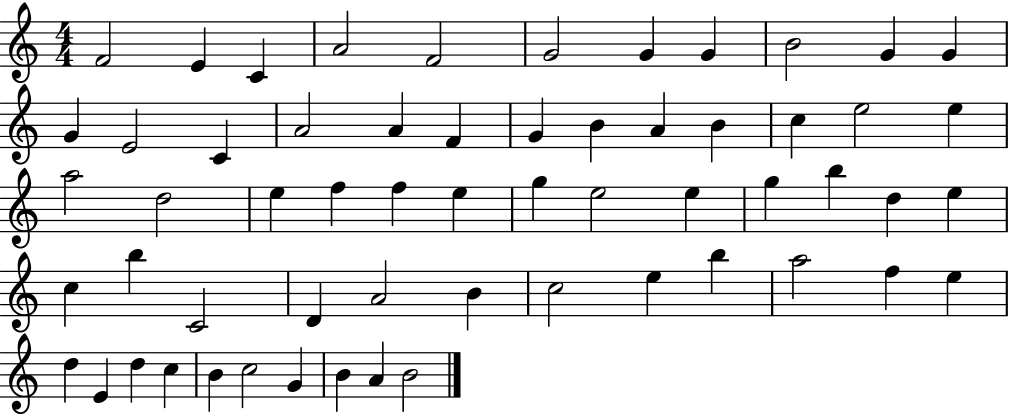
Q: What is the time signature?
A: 4/4